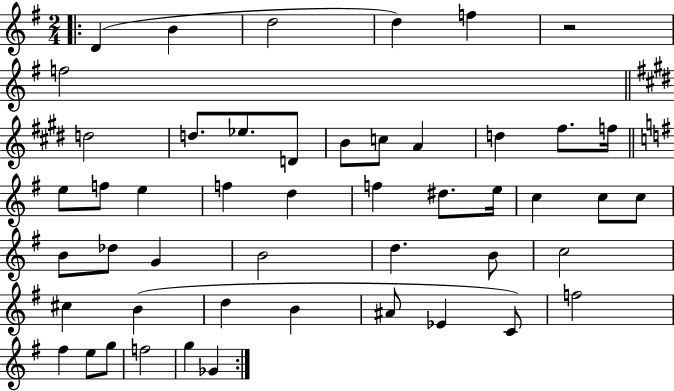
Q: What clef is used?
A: treble